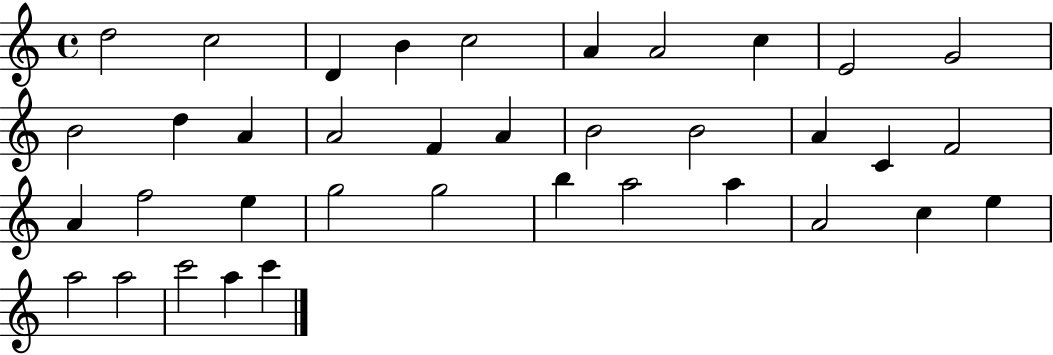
{
  \clef treble
  \time 4/4
  \defaultTimeSignature
  \key c \major
  d''2 c''2 | d'4 b'4 c''2 | a'4 a'2 c''4 | e'2 g'2 | \break b'2 d''4 a'4 | a'2 f'4 a'4 | b'2 b'2 | a'4 c'4 f'2 | \break a'4 f''2 e''4 | g''2 g''2 | b''4 a''2 a''4 | a'2 c''4 e''4 | \break a''2 a''2 | c'''2 a''4 c'''4 | \bar "|."
}